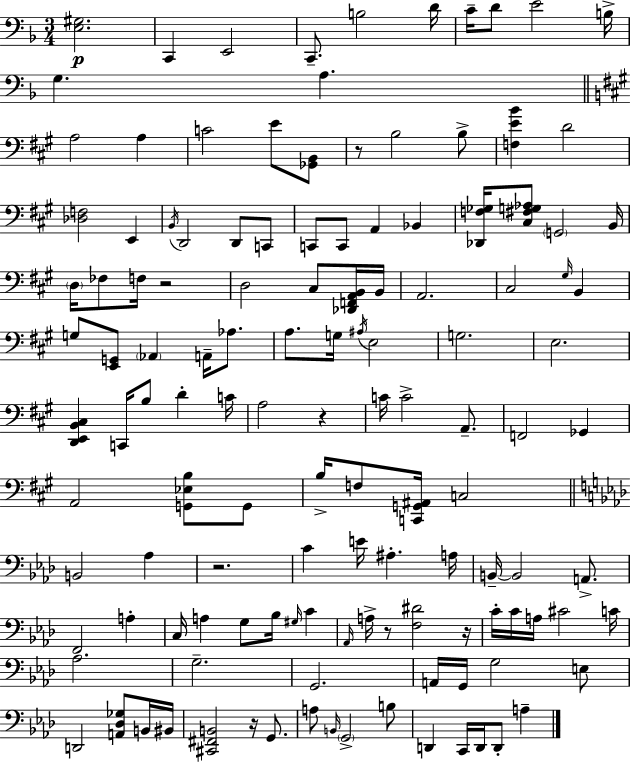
X:1
T:
M:3/4
L:1/8
K:F clef=bass
!p![E,^G,]6 | C,,2 E,,4 | !tenuto!C,,3/2 =B,4 D/2 | !tenuto!C/2 D E4 !accent!=B,/2 |
G,3 A,3 ||
K:A clef=bass
A,4 A,2 | =C4 E [_G,,B,,] | z B,4 !accent!B, | [=F,EB]2 D4 |
[_D,=F,]4 E,,2 | {/B,,/2} D,,4 D,, =C,, | =C,, =C,, A,,2 _B,,2 | [_D,,=F,_G,]/2 [C,^F,=G,_A,] =G,,4 B,,/2 |
D,/2 _F, =F,/2 z4 | D,4 C, [_D,,=F,,A,,B,,]/2 B,,/2 | A,,6 | C,4 {G,/2} B,,2 |
=G, [E,,=G,,] _A,,2 !tenuto!=A,,/2 _A,3/2 | A,3/2 =G,/2 {/^A,/2} E,4 | =G,6 | E,6 |
[D,,E,,B,,C,]2 =C,,/2 B, .D2 =C/2 | A,4 z2 | =C/2 !accent!=C4 !tenuto!A,,3/2 | =F,,4 _G,,2 |
A,,4 [=G,,_E,B,] =G,, | !accent!B,/2 =F, [=C,,=G,,^A,,]/2 =C,4 ||
K:Ab clef=bass
=B,,4 A,2 | z6 | C2 =E/2 .^A,3 =A,/2 | !tenuto!=B,,/2- =B,,4 !accent!=A,,3/2 |
F,,4 .=A,2 | C,/2 =A,2 G, B,/2 {^G,/2} C2 | {A,,/2} !accent!=A,/2 z [F,^D]4 z/2 | .C/2 C/2 =A,/2 ^C4 =C/2 |
A,6 | !tenuto!G,6 | G,,6 | =A,,/2 G,,/2 G,4 =E, |
=D,,4 [=A,,_D,_G,] =B,,/2 ^B,,/2 | [^C,,^F,,=B,,]4 z/2 G,,3/2 | =A, {=B,,/2} !accent!G,,4 =B, | =D,,2 C,,/2 =D,,/2 .=D,, !tenuto!=A,2 |]